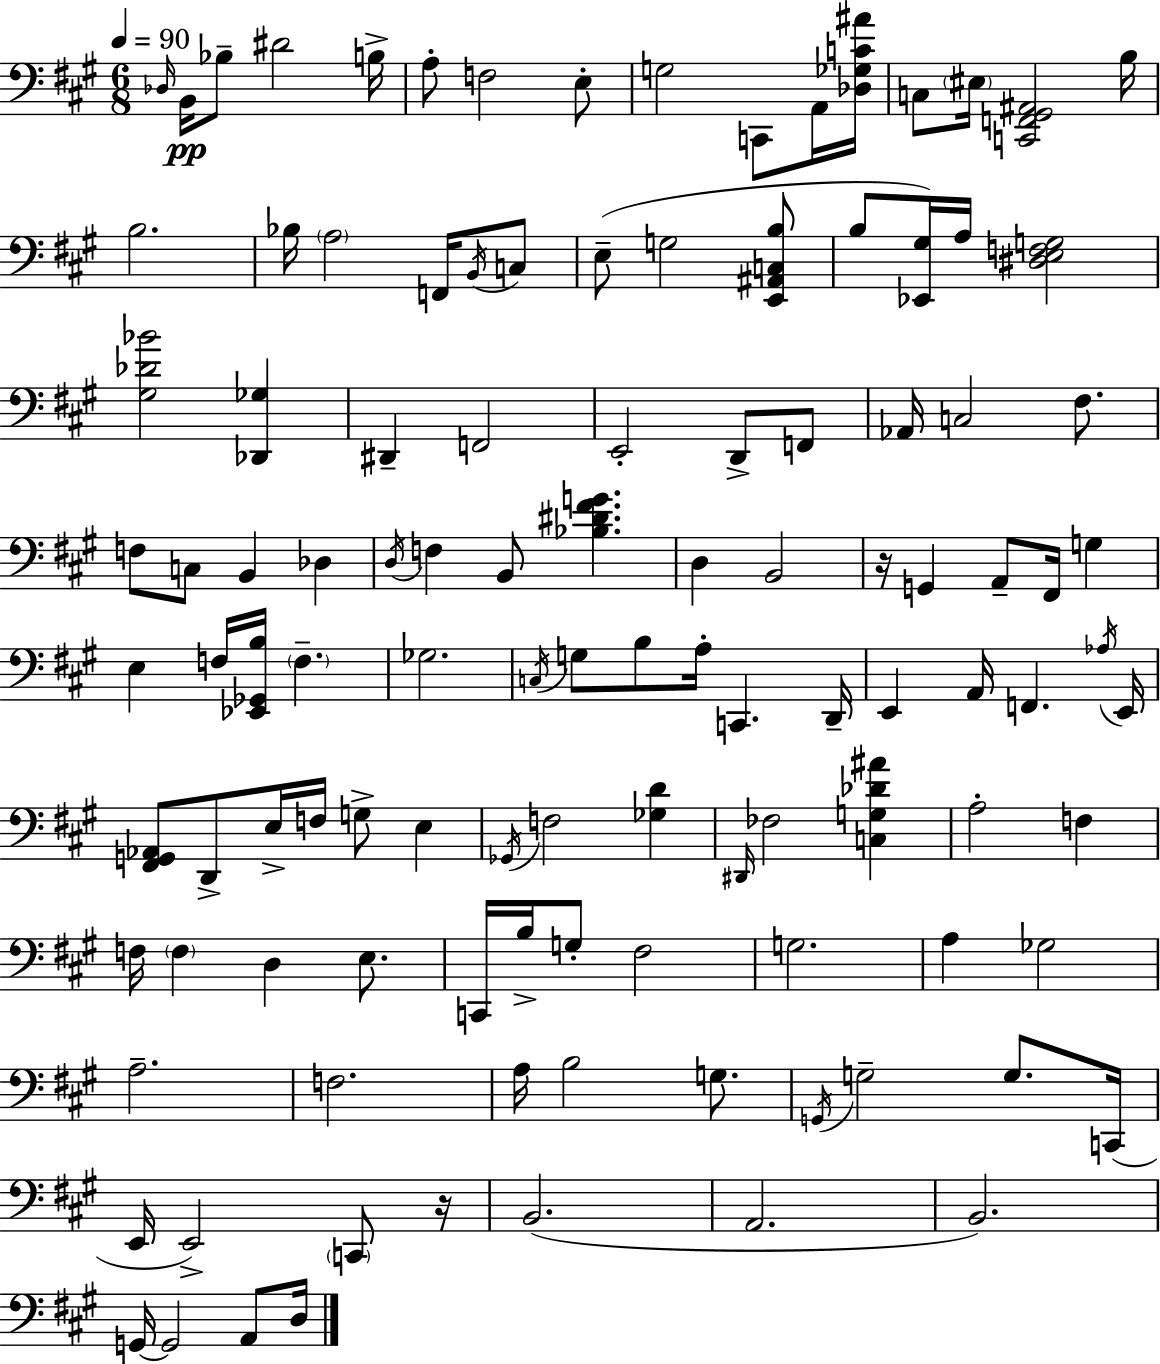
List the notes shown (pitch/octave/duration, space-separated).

{Db3/s} B2/s Bb3/e D#4/h B3/s A3/e F3/h E3/e G3/h C2/e A2/s [Db3,Gb3,C4,A#4]/s C3/e E#3/s [C2,F2,G#2,A#2]/h B3/s B3/h. Bb3/s A3/h F2/s {B2/s} C3/e E3/e G3/h [E2,A#2,C3,B3]/e B3/e [Eb2,G#3]/s A3/s [D#3,E3,F3,G3]/h [G#3,Db4,Bb4]/h [Db2,Gb3]/q D#2/q F2/h E2/h D2/e F2/e Ab2/s C3/h F#3/e. F3/e C3/e B2/q Db3/q {D3/s} F3/q B2/e [Bb3,D#4,F#4,G4]/q. D3/q B2/h R/s G2/q A2/e F#2/s G3/q E3/q F3/s [Eb2,Gb2,B3]/s F3/q. Gb3/h. {C3/s} G3/e B3/e A3/s C2/q. D2/s E2/q A2/s F2/q. {Ab3/s} E2/s [F#2,G2,Ab2]/e D2/e E3/s F3/s G3/e E3/q {Gb2/s} F3/h [Gb3,D4]/q {D#2/s} Fb3/h [C3,G3,Db4,A#4]/q A3/h F3/q F3/s F3/q D3/q E3/e. C2/s B3/s G3/e F#3/h G3/h. A3/q Gb3/h A3/h. F3/h. A3/s B3/h G3/e. {G2/s} G3/h G3/e. C2/s E2/s E2/h C2/e R/s B2/h. A2/h. B2/h. G2/s G2/h A2/e D3/s